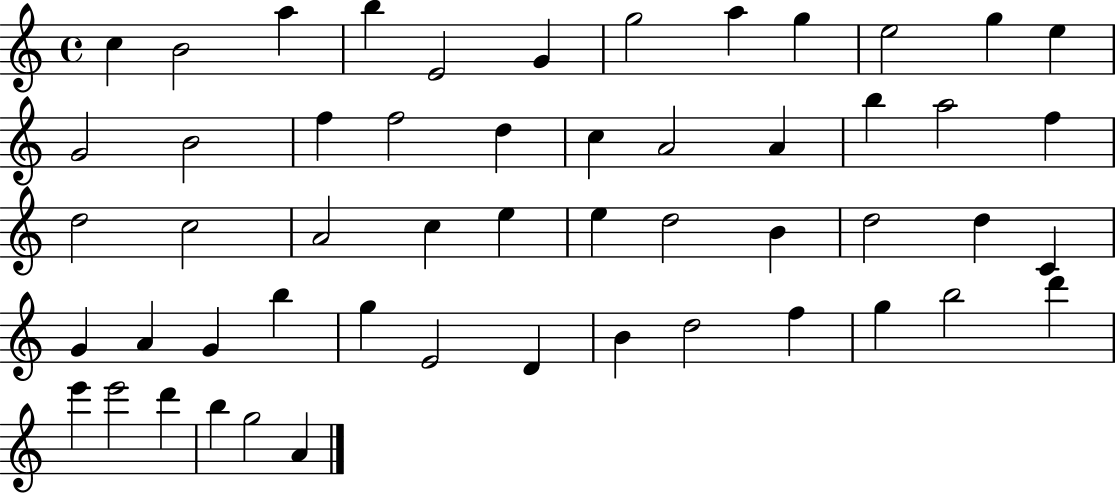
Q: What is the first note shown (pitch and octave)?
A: C5